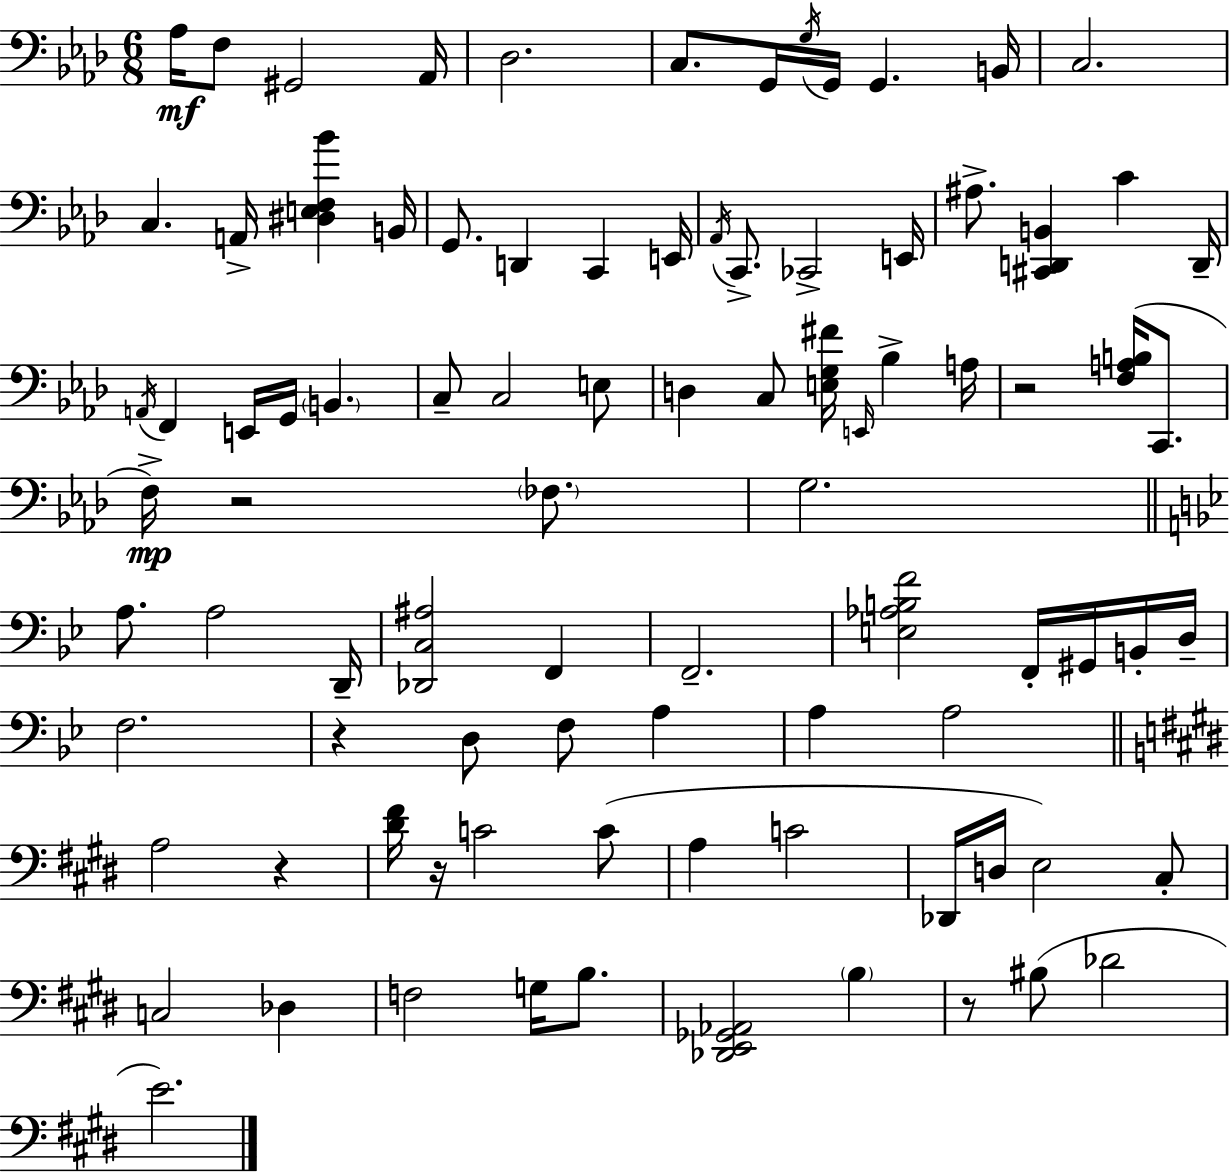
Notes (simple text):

Ab3/s F3/e G#2/h Ab2/s Db3/h. C3/e. G2/s {G3/s} G2/s G2/q. B2/s C3/h. C3/q. A2/s [D#3,E3,F3,Bb4]/q B2/s G2/e. D2/q C2/q E2/s {Ab2/s} C2/e. Cb2/h E2/s A#3/e. [C#2,D2,B2]/q C4/q D2/s {A2/s} F2/q E2/s G2/s B2/q. C3/e C3/h E3/e D3/q C3/e [E3,G3,F#4]/s {E2/s} Bb3/q A3/s R/h [F3,A3,B3]/s C2/e. F3/s R/h Fb3/e. G3/h. A3/e. A3/h D2/s [Db2,C3,A#3]/h F2/q F2/h. [E3,Ab3,B3,F4]/h F2/s G#2/s B2/s D3/s F3/h. R/q D3/e F3/e A3/q A3/q A3/h A3/h R/q [D#4,F#4]/s R/s C4/h C4/e A3/q C4/h Db2/s D3/s E3/h C#3/e C3/h Db3/q F3/h G3/s B3/e. [Db2,E2,Gb2,Ab2]/h B3/q R/e B#3/e Db4/h E4/h.